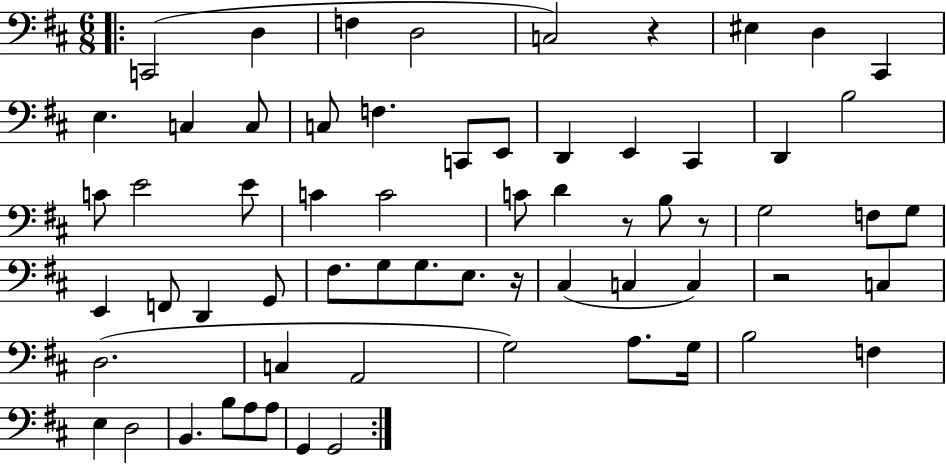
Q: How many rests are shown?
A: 5